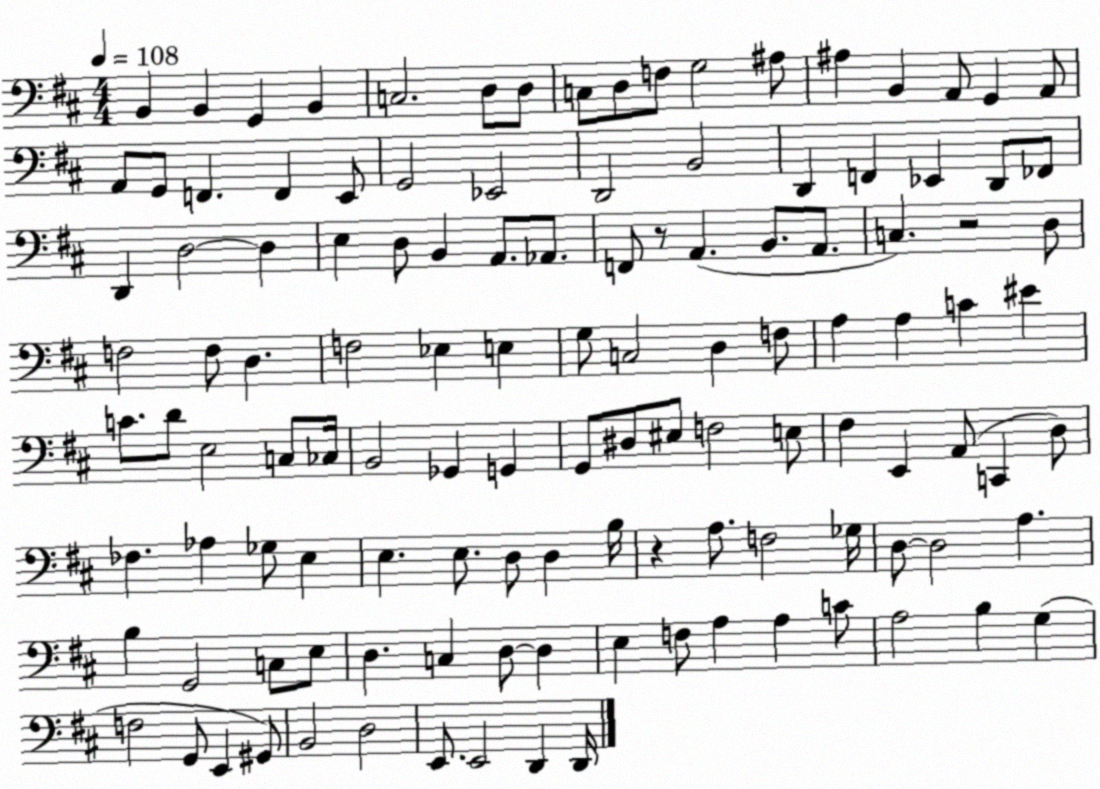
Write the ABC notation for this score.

X:1
T:
M:4/4
L:1/8
Q:1/4=108
K:D clef=bass
B,,2 B,,2 G,,2 B,,2 | =C,6 D, D, | =C, D, =F, G,4 ^A, | ^A,2 B,,2 =A,, G,,2 =A,, |
A,, G,, =F,,3 =F,,2 E,, | G,,4 _E,,4 | D,,4 B,,4 | D,,2 =F,,2 _E,,2 D,, _F,, |
D,,2 D,4- D,2 | E,2 D, B,,2 A,,3/2 _A,,3/2 | =F,, z (A,,3 B,,3/2 A,,3/2 | =C,3) z4 D, |
=F,4 =F, D,3 | =F,4 _E,2 =E,2 | G, =C,4 D,2 =F, | A,2 A,2 =C2 ^E2 |
=C3/2 D E,4 =C, _C,/2 | B,,4 _G,,2 =G,,2 | G,, ^D, ^E, =F,4 =E, | F,2 E,,2 (A,, =C,,2 D,) |
_F,3 _A,2 _G, E,2 | E,3 E,3/2 D, D,2 B,/2 | z2 A,3/2 =F,4 _G,/2 | D,- D,4 A,3 |
B,2 G,,4 =C, E, | D,3 =C,2 D,- D,2 | E,2 =F, A,2 A,2 =C | A,4 B,2 (G,2 |
=F,4 G,, E,,2 ^G,,) | B,,4 D,4 | E,,3/2 E,,4 D,,2 D,,/2 |]